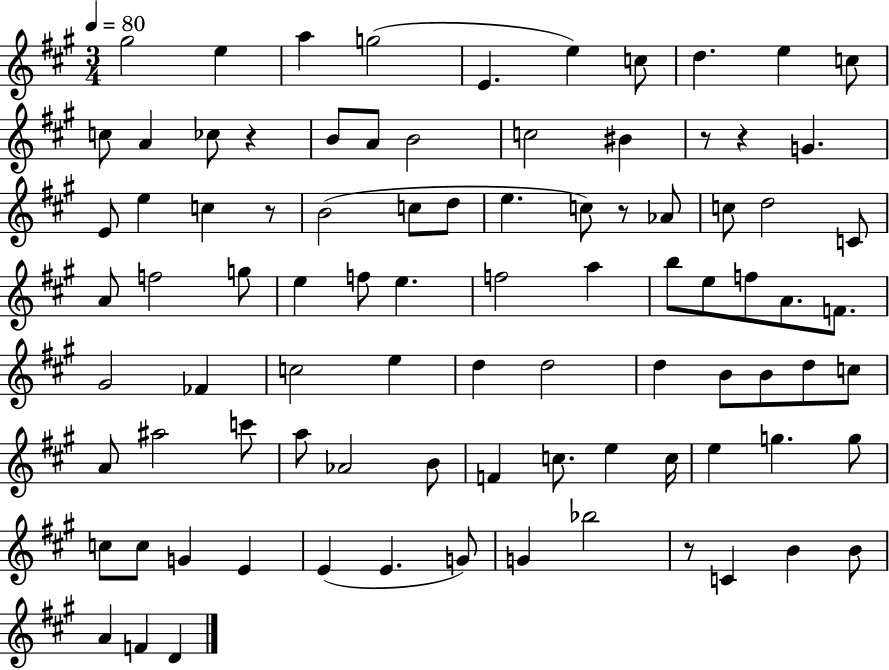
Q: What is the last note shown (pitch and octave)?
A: D4